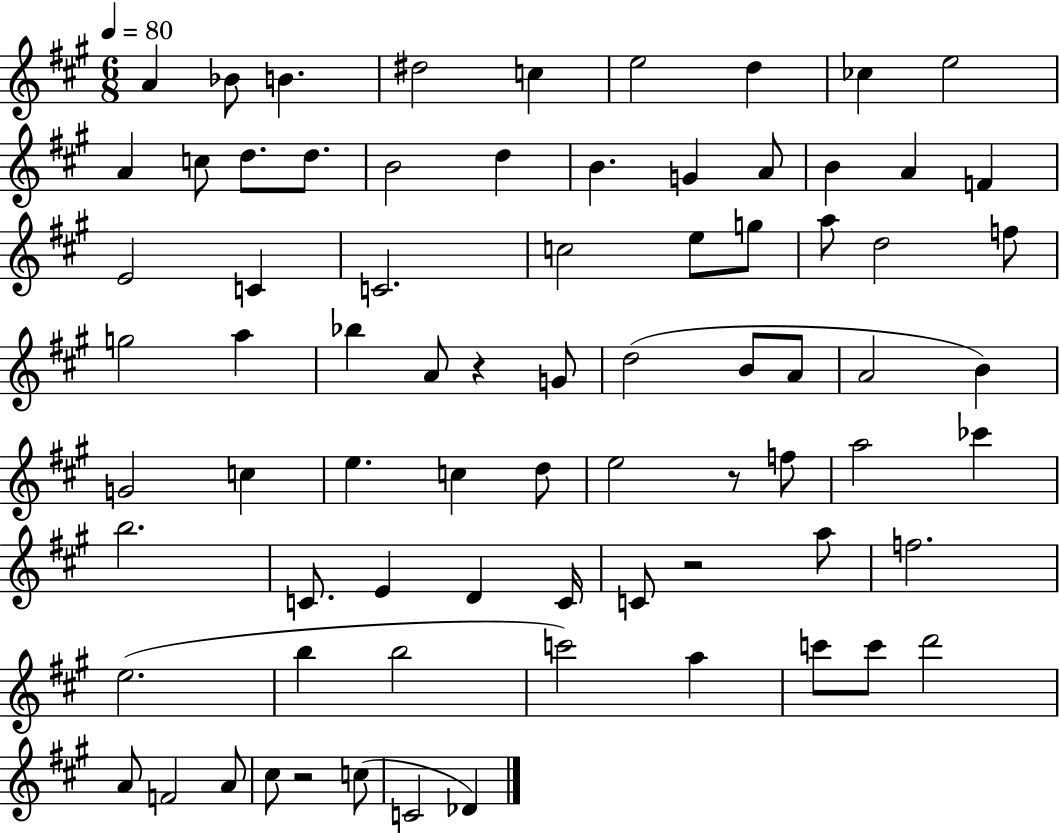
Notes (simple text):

A4/q Bb4/e B4/q. D#5/h C5/q E5/h D5/q Cb5/q E5/h A4/q C5/e D5/e. D5/e. B4/h D5/q B4/q. G4/q A4/e B4/q A4/q F4/q E4/h C4/q C4/h. C5/h E5/e G5/e A5/e D5/h F5/e G5/h A5/q Bb5/q A4/e R/q G4/e D5/h B4/e A4/e A4/h B4/q G4/h C5/q E5/q. C5/q D5/e E5/h R/e F5/e A5/h Cb6/q B5/h. C4/e. E4/q D4/q C4/s C4/e R/h A5/e F5/h. E5/h. B5/q B5/h C6/h A5/q C6/e C6/e D6/h A4/e F4/h A4/e C#5/e R/h C5/e C4/h Db4/q